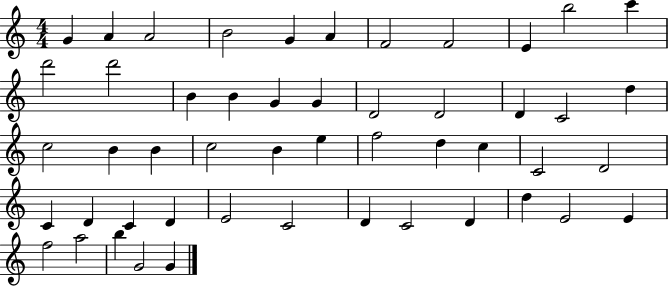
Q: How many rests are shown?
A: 0